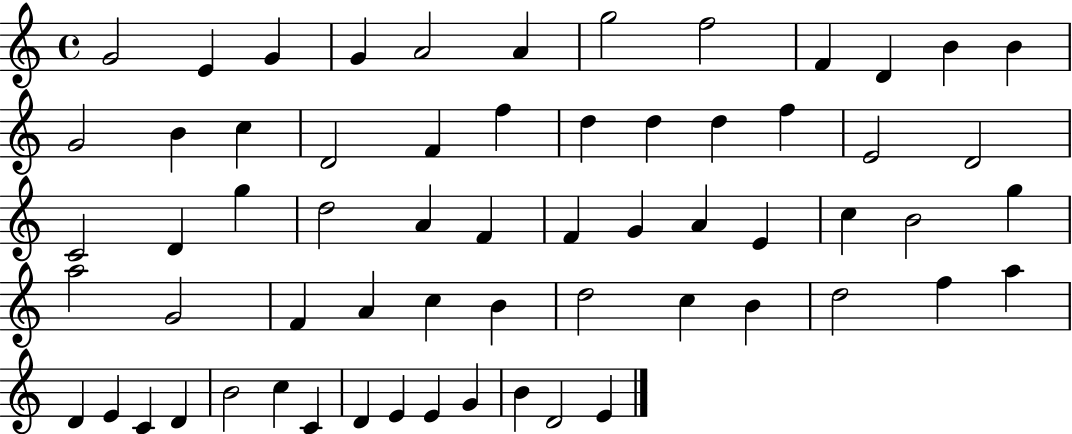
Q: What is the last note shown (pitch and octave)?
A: E4